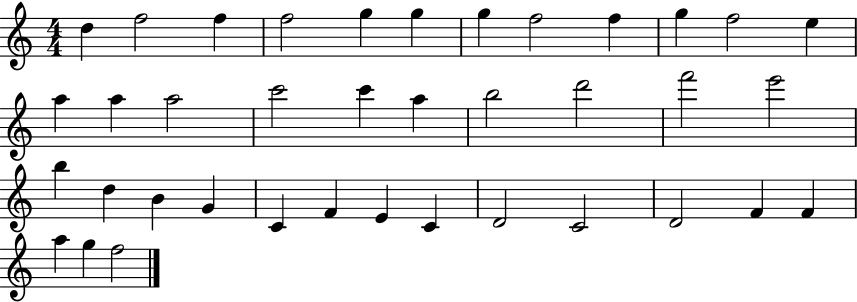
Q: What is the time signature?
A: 4/4